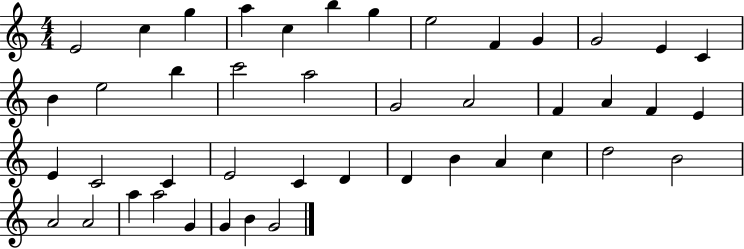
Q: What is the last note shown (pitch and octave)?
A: G4